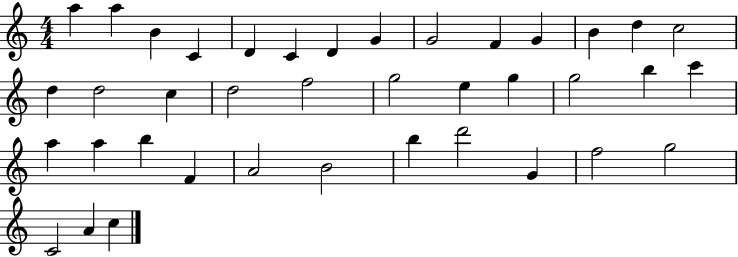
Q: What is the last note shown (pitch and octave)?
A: C5